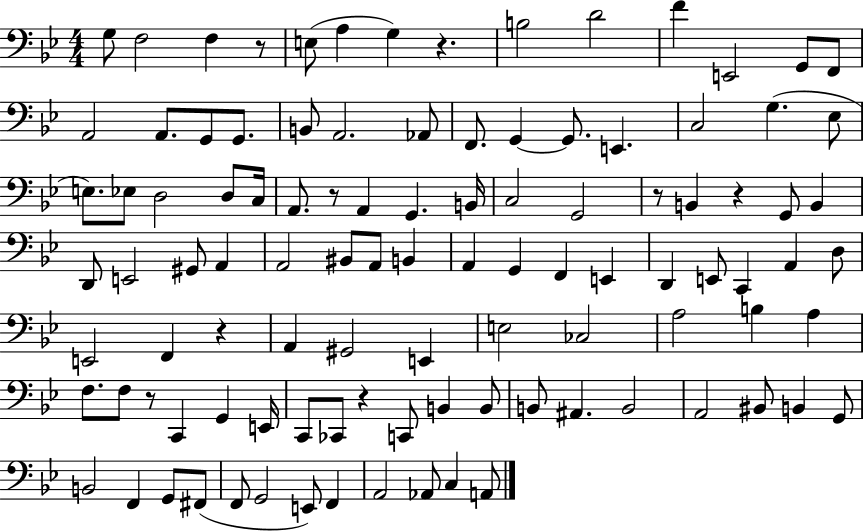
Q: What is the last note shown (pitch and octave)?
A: A2